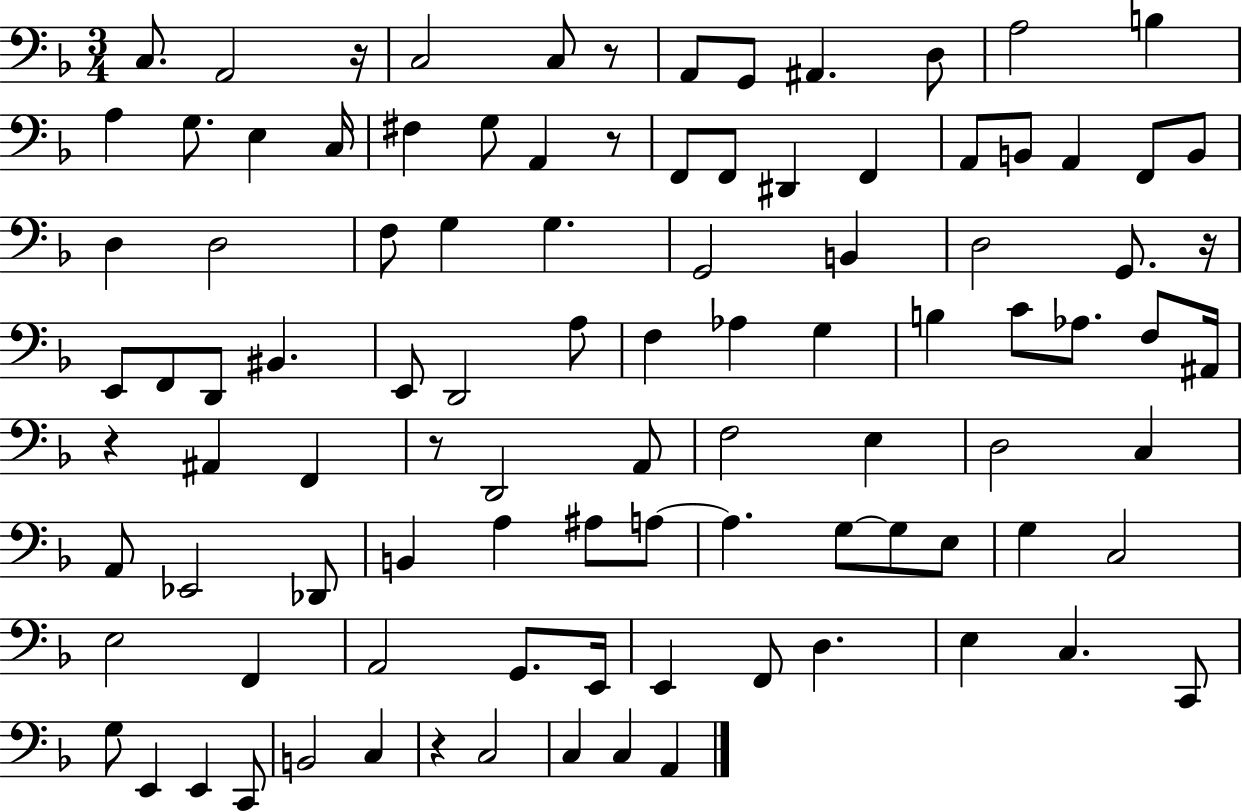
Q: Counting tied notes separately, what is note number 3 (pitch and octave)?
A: C3